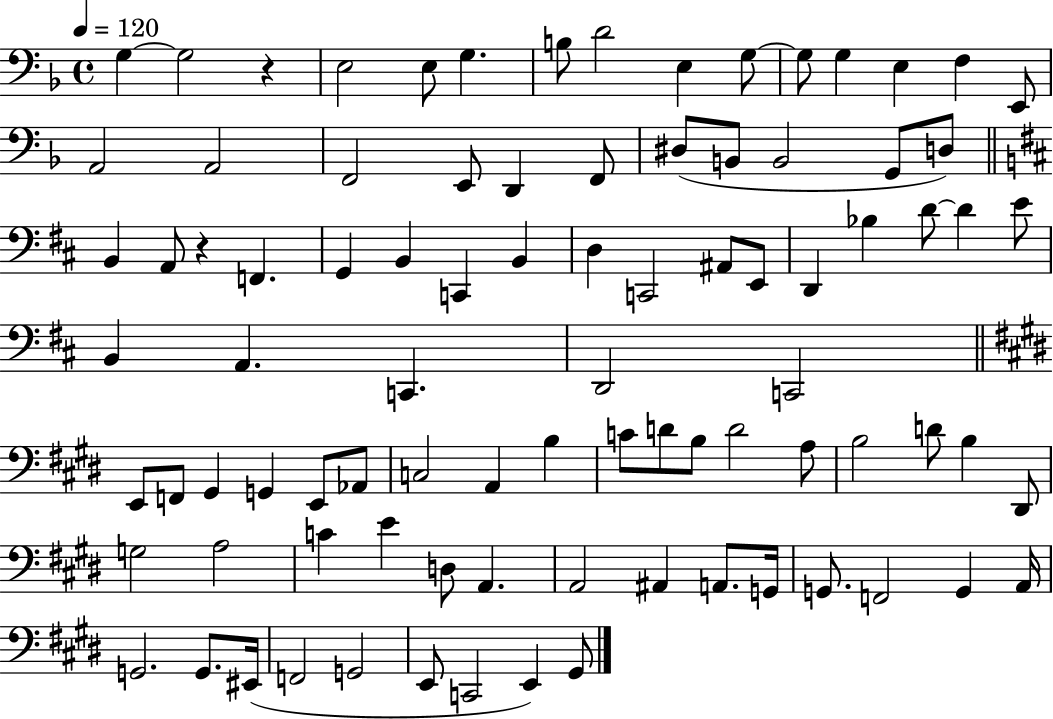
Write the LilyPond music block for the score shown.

{
  \clef bass
  \time 4/4
  \defaultTimeSignature
  \key f \major
  \tempo 4 = 120
  g4~ g2 r4 | e2 e8 g4. | b8 d'2 e4 g8~ | g8 g4 e4 f4 e,8 | \break a,2 a,2 | f,2 e,8 d,4 f,8 | dis8( b,8 b,2 g,8 d8) | \bar "||" \break \key b \minor b,4 a,8 r4 f,4. | g,4 b,4 c,4 b,4 | d4 c,2 ais,8 e,8 | d,4 bes4 d'8~ d'4 e'8 | \break b,4 a,4. c,4. | d,2 c,2 | \bar "||" \break \key e \major e,8 f,8 gis,4 g,4 e,8 aes,8 | c2 a,4 b4 | c'8 d'8 b8 d'2 a8 | b2 d'8 b4 dis,8 | \break g2 a2 | c'4 e'4 d8 a,4. | a,2 ais,4 a,8. g,16 | g,8. f,2 g,4 a,16 | \break g,2. g,8. eis,16( | f,2 g,2 | e,8 c,2 e,4) gis,8 | \bar "|."
}